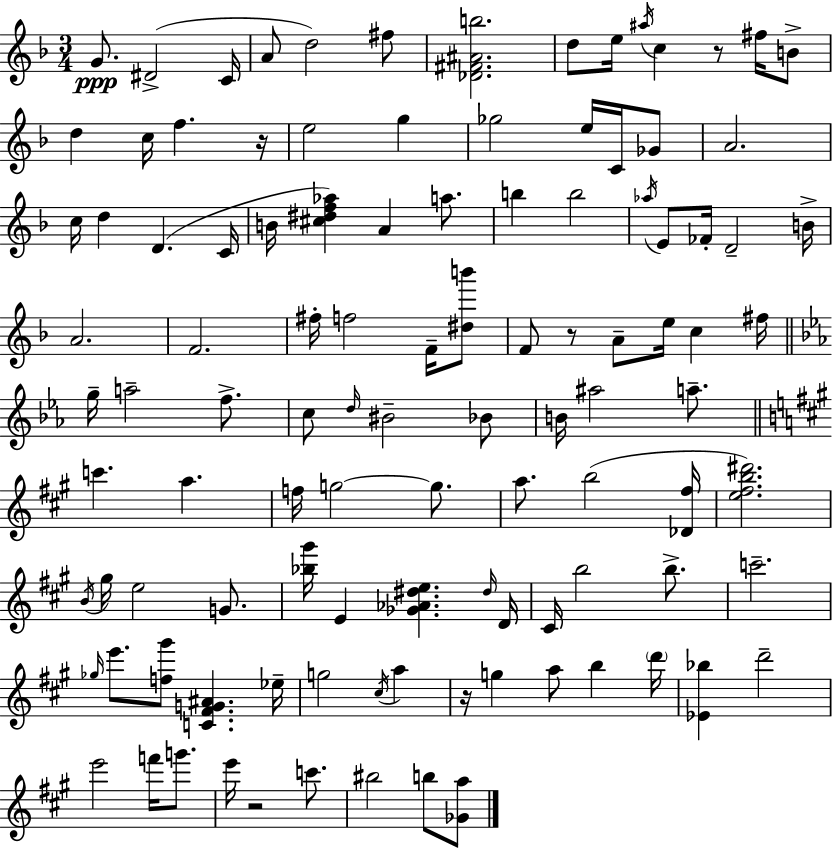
G4/e. D#4/h C4/s A4/e D5/h F#5/e [Db4,F#4,A#4,B5]/h. D5/e E5/s {A#5/s} C5/q R/e F#5/s B4/e D5/q C5/s F5/q. R/s E5/h G5/q Gb5/h E5/s C4/s Gb4/e A4/h. C5/s D5/q D4/q. C4/s B4/s [C#5,D#5,F5,Ab5]/q A4/q A5/e. B5/q B5/h {Ab5/s} E4/e Fb4/s D4/h B4/s A4/h. F4/h. F#5/s F5/h F4/s [D#5,B6]/e F4/e R/e A4/e E5/s C5/q F#5/s G5/s A5/h F5/e. C5/e {D5/s} B#4/h Bb4/e B4/s A#5/h A5/e. C6/q. A5/q. F5/s G5/h G5/e. A5/e. B5/h [Db4,F#5]/s [E5,F#5,B5,D#6]/h. {B4/s} G#5/s E5/h G4/e. [Bb5,G#6]/s E4/q [Gb4,Ab4,D#5,E5]/q. {D#5/s} D4/s C#4/s B5/h B5/e. C6/h. {Gb5/s} E6/e. [F5,G#6]/e [C4,F#4,G4,A#4]/q. Eb5/s G5/h {C#5/s} A5/q R/s G5/q A5/e B5/q D6/s [Eb4,Bb5]/q D6/h E6/h F6/s G6/e. E6/s R/h C6/e. B#5/h B5/e [Gb4,A5]/e